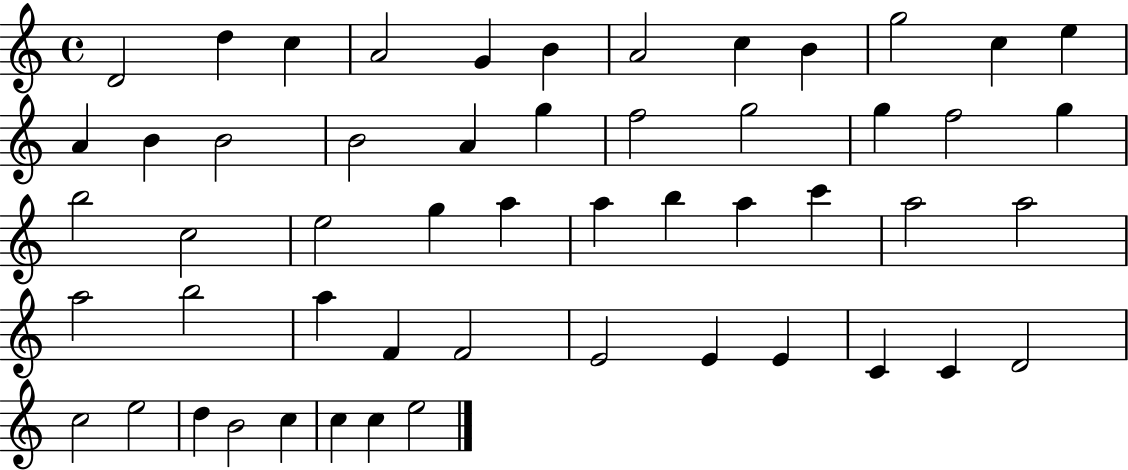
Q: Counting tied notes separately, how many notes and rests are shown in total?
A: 53